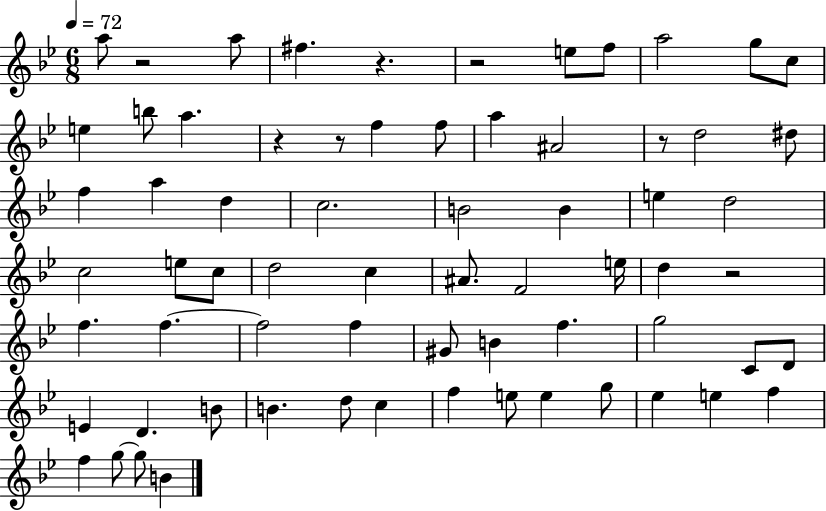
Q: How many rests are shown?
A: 7